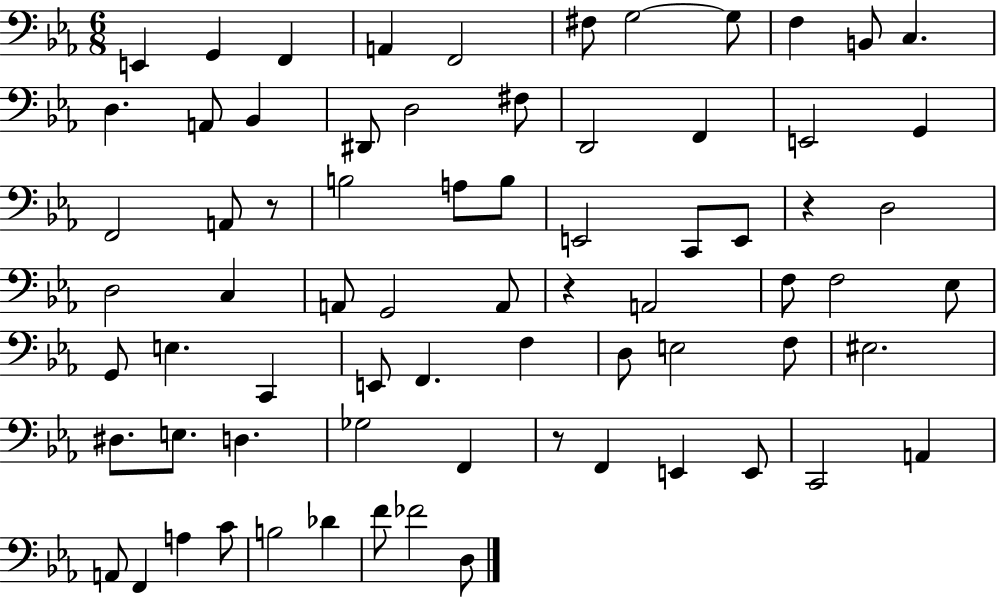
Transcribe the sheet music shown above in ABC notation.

X:1
T:
M:6/8
L:1/8
K:Eb clef=bass
=E,,2 G,,2 F,,2 | =A,,2 F,,4 | ^F, G,4- G, | F,2 =B,, C,3 |
D,3 =A,, B,,2 | ^D,, =D,4 ^F, | D,,4 F,,2 | =E,,4 G,,2 |
F,,4 =A,, z | =B,4 =A, =B, | =E,,4 C,, =E,, | z2 D,4 |
D,4 C,2 | =A,, G,,4 =A,, | z2 =A,,4 | F, F,4 E, |
G,, =E,3 C,,2 | =E,, F,,3 F,2 | D, =E,4 F, | ^E,6 |
^D,3/2 =E,3/2 =D,3 | _G,4 F,,2 | z F,,2 =E,,2 =E,, | C,,4 =A,,2 |
=A,, F,,2 =A,2 C | =B,4 _D2 | F _F4 D, |]